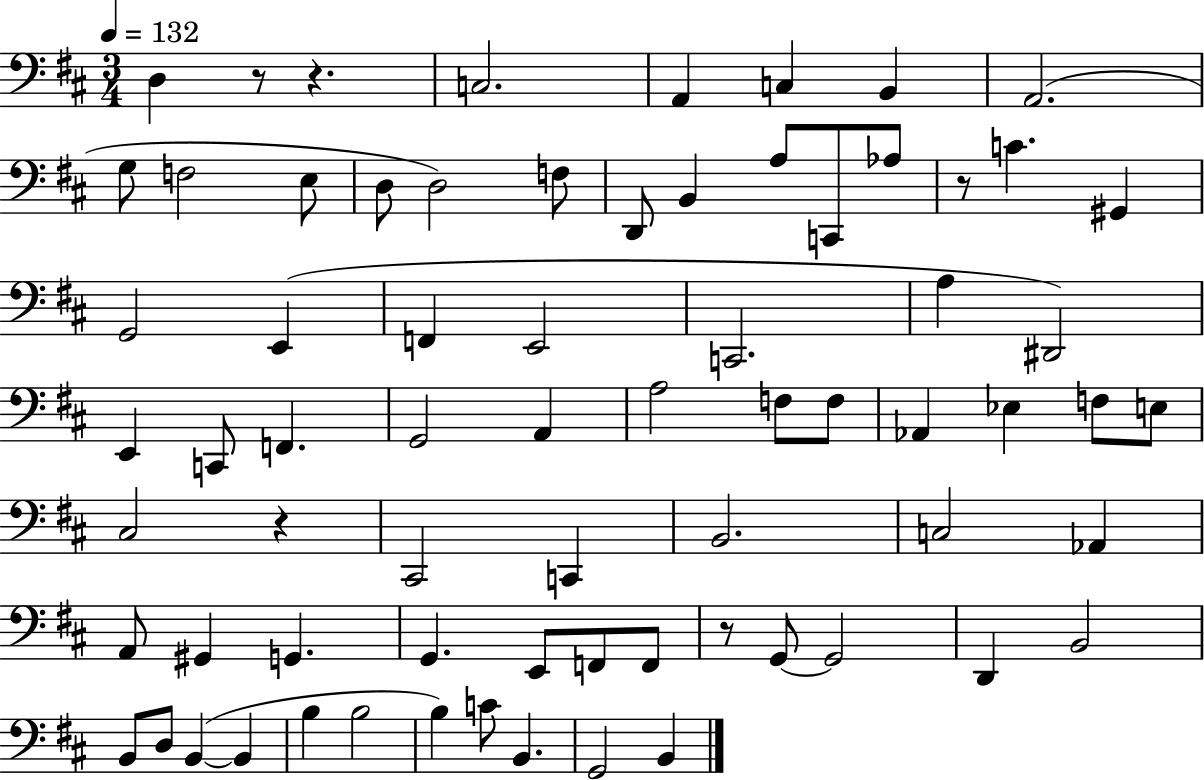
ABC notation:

X:1
T:
M:3/4
L:1/8
Q:1/4=132
K:D clef=bass
D,2 z z3 | =C,6 | A,,2 =C,2 B,,2 | (A,,6 |
G, =F,4 E, | D, D,4) =F, | D,, B,,2 A, =C,, _A, | z =C3 ^G,,2 |
G,,4 (E,,2 | =F,,2 E,,4 | =C,,6 | A,2 ^D,,4) |
E,,2 =C,, =F,,3 | G,,4 A,,2 | A,4 =F, =F, | _A,,2 _E,2 =F, =E, |
C,4 z2 | C,,4 =C,,2 | B,,6 | =C,4 _A,,2 |
A,, ^G,,2 =G,,3 | G,,3 E,, =F,, =F,, | z G,,- G,,4 | D,,2 B,,4 |
B,, D, (B,,2- B,,2 | B,2 B,4 | B,2) =C B,,3 | G,,4 B,,2 |]